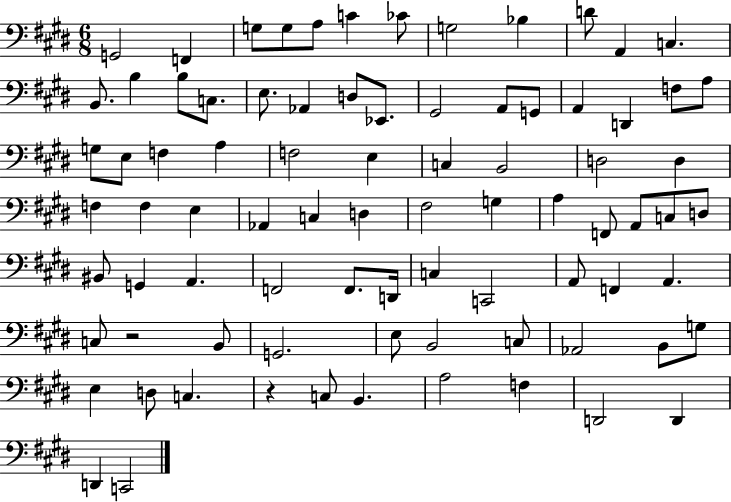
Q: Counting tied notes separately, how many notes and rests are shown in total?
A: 83